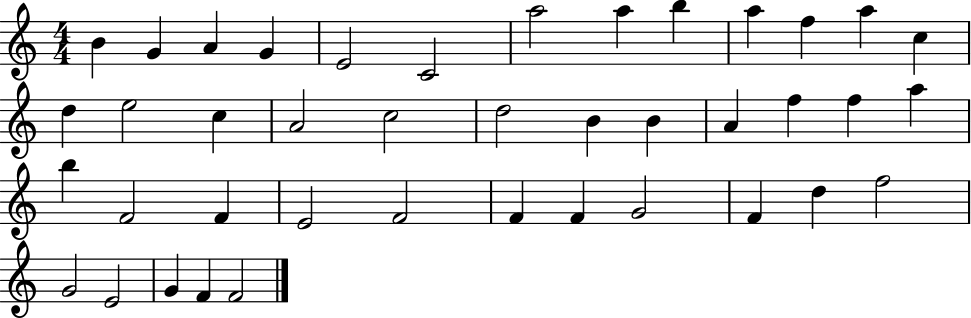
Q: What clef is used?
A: treble